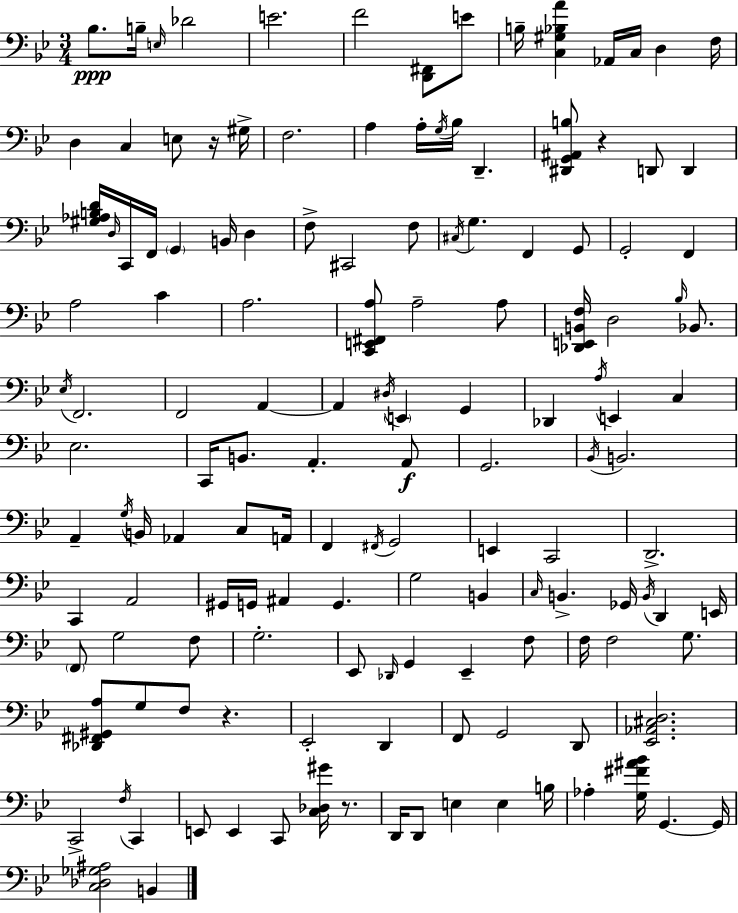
{
  \clef bass
  \numericTimeSignature
  \time 3/4
  \key g \minor
  bes8.\ppp b16-- \grace { e16 } des'2 | e'2. | f'2 <d, fis,>8 e'8 | b16-- <c gis bes a'>4 aes,16 c16 d4 f16 | \break d4 c4 e8 r16 gis16-> | f2. | a4 a16-. \acciaccatura { g16 } bes16 d,4.-- | <dis, g, ais, b>8 r4 d,8 d,4 | \break <gis aes b d'>16 \grace { d16 } c,16 f,16 \parenthesize g,4 b,16 d4 | f8-> cis,2 f8 | \acciaccatura { cis16 } g4. f,4 g,8 | g,2-. f,4 | \break a2 c'4 | a2. | <c, e, fis, a>8 a2-- a8 | <des, e, b, f>16 d2 \grace { bes16 } bes,8. | \break \acciaccatura { ees16 } f,2. | f,2 a,4~ | a,4 \acciaccatura { dis16 } \parenthesize e,4 g,4 | des,4 \acciaccatura { a16 } e,4 c4 | \break ees2. | c,16 b,8. a,4.-. a,8\f | g,2. | \acciaccatura { bes,16 } b,2. | \break a,4-- \acciaccatura { g16 } b,16 aes,4 c8 a,16 | f,4 \acciaccatura { fis,16 } g,2 | e,4 c,2 | d,2.-> | \break c,4 a,2 | gis,16 g,16 ais,4 g,4. | g2 b,4 | \grace { c16 } b,4.-> ges,16 \acciaccatura { b,16 } d,4 e,16 | \break \parenthesize f,8 g2 f8 | g2.-. | ees,8 \grace { des,16 } g,4 ees,4-- f8 | f16 f2 g8. | \break <des, fis, gis, a>8 g8 f8 r4. | ees,2-. d,4 | f,8 g,2 d,8 | <ees, aes, cis d>2. | \break c,2-> \acciaccatura { f16 } c,4 | e,8 e,4 c,8 <c des gis'>16 r8. | d,16 d,8 e4 e4 b16 | aes4-. <g fis' ais' bes'>16 g,4.~ g,16 | \break <c des ges ais>2 b,4 | \bar "|."
}